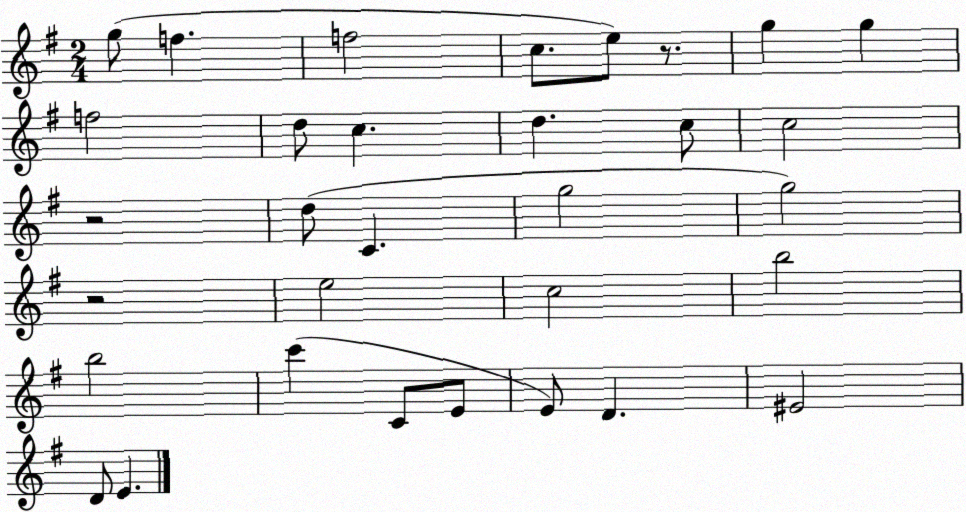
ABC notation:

X:1
T:
M:2/4
L:1/8
K:G
(g =f3 | =f4 | c3/2 e) z3/2 | g2 g2 |
=f4 | d c3 | d3 c | c4 |
z4 | (d C3 | g4 | g4) |
z4 | e4 | c4 | b4 |
b4 | (c'2 C E | E) D3 | ^E4 |
D E3 |]